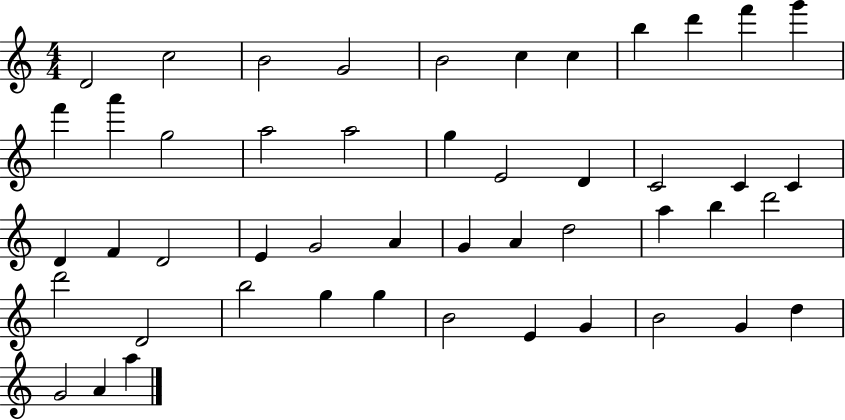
D4/h C5/h B4/h G4/h B4/h C5/q C5/q B5/q D6/q F6/q G6/q F6/q A6/q G5/h A5/h A5/h G5/q E4/h D4/q C4/h C4/q C4/q D4/q F4/q D4/h E4/q G4/h A4/q G4/q A4/q D5/h A5/q B5/q D6/h D6/h D4/h B5/h G5/q G5/q B4/h E4/q G4/q B4/h G4/q D5/q G4/h A4/q A5/q